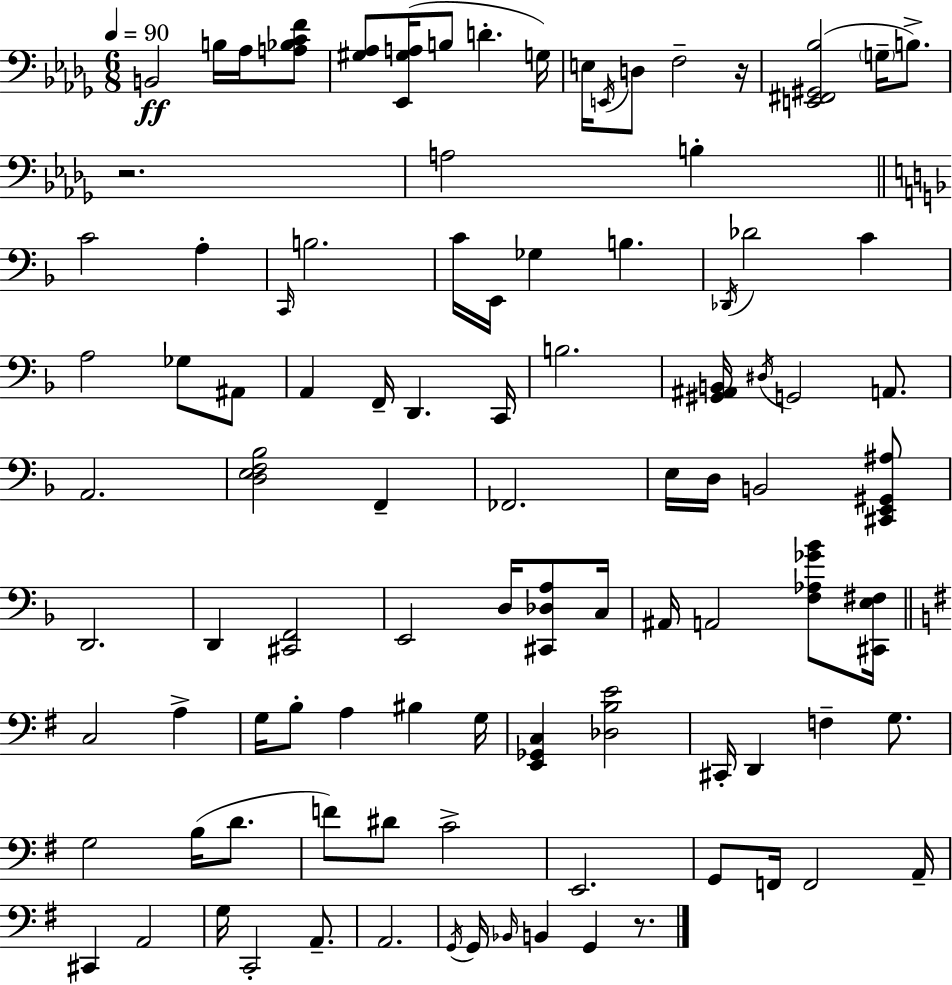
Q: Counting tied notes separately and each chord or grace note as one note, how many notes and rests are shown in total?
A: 98